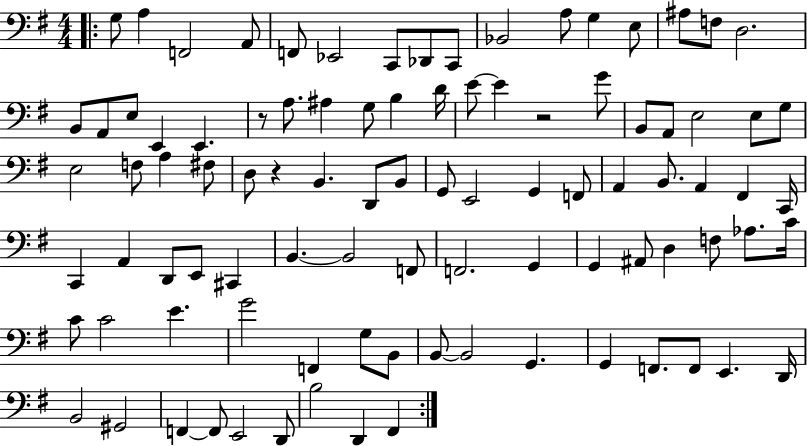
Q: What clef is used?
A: bass